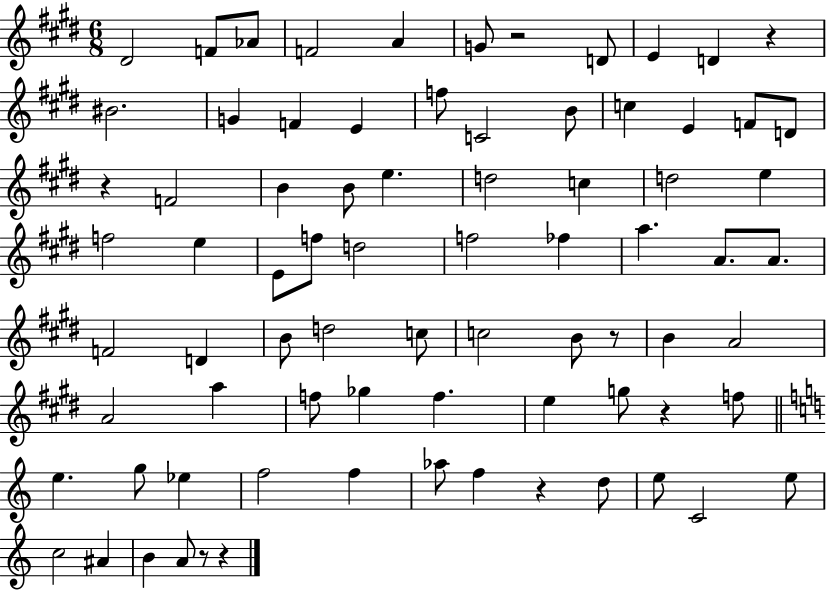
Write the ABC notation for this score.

X:1
T:
M:6/8
L:1/8
K:E
D4 =F _A | =F4 A2 | =G z4 =D | E2 =D2 z2 |
^B6 | =G2 =F2 E2 | =f =C4 B | =c2 E2 =F =D |
z2 =F4 | B2 B e3 | =d4 =c2 | =d4 e2 |
=f4 e2 | E =f =d4 | =f4 _f2 | a3 A3/2 A3/2 |
=F4 =D2 | B =d4 =c | =c4 B z | B2 A4 |
A4 a2 | =f _g2 =f3 | e2 =g z2 =f ||
K:Am
e3 g _e2 | f4 f2 | _a f2 z2 d | e C4 e |
c4 ^A2 | B2 A z z2 |]